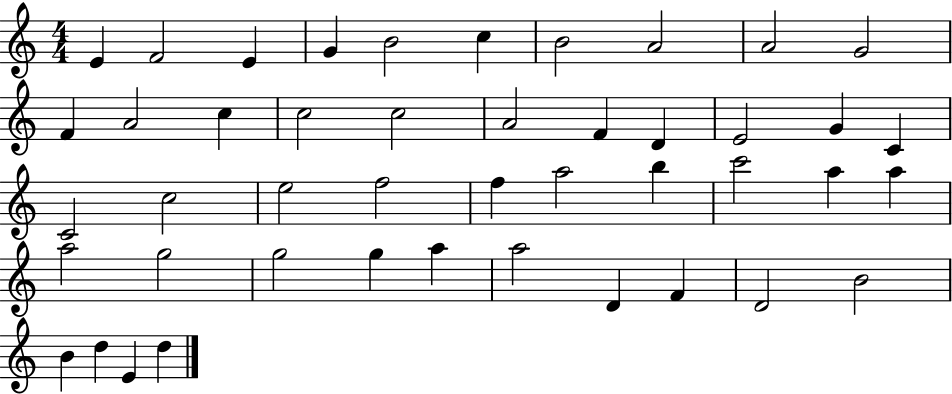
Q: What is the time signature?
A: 4/4